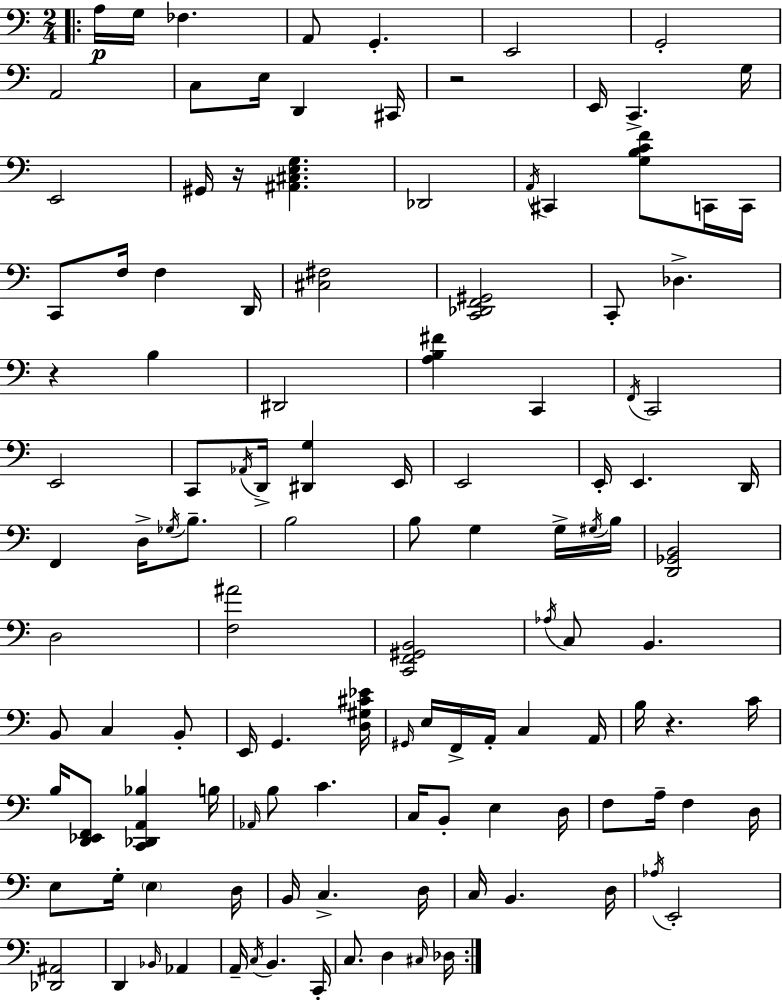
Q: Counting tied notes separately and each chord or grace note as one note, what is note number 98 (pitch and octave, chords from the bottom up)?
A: D3